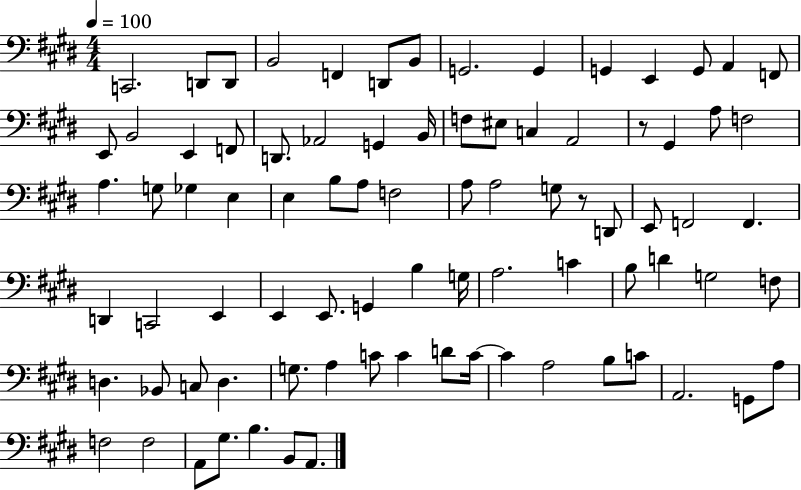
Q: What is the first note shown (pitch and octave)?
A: C2